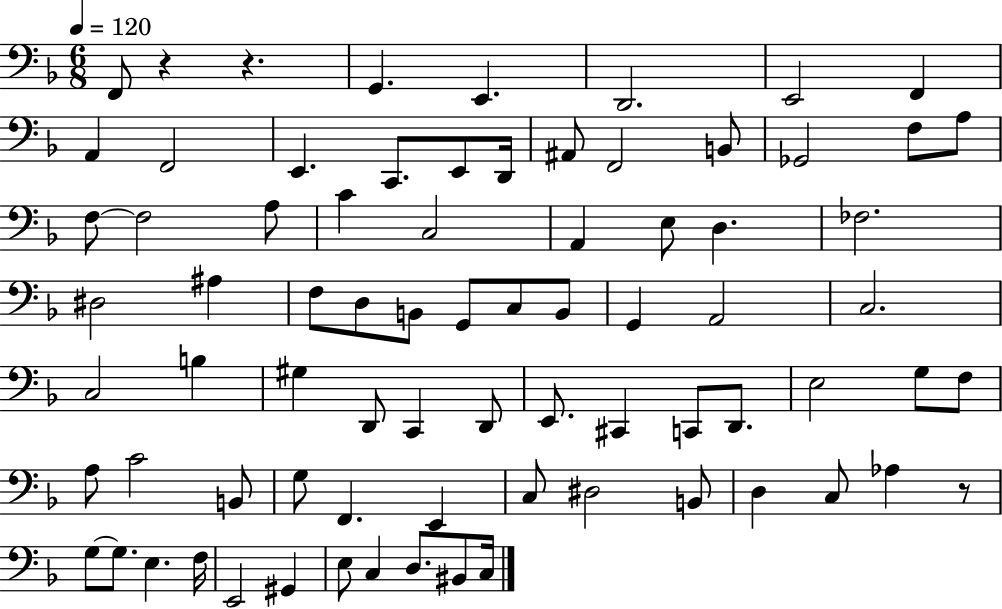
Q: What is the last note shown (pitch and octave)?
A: C3